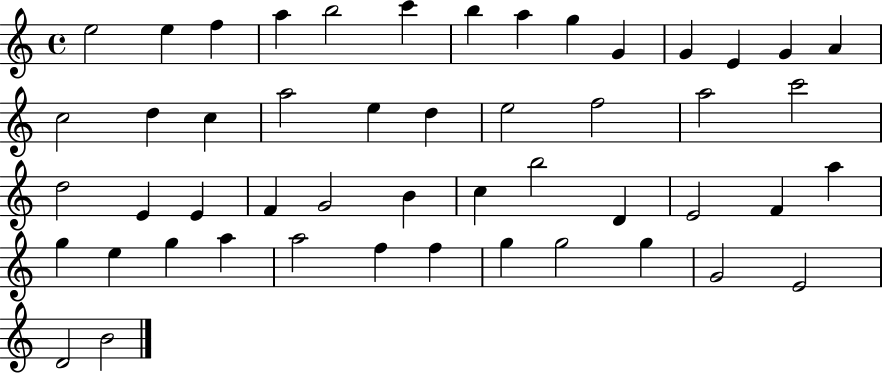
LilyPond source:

{
  \clef treble
  \time 4/4
  \defaultTimeSignature
  \key c \major
  e''2 e''4 f''4 | a''4 b''2 c'''4 | b''4 a''4 g''4 g'4 | g'4 e'4 g'4 a'4 | \break c''2 d''4 c''4 | a''2 e''4 d''4 | e''2 f''2 | a''2 c'''2 | \break d''2 e'4 e'4 | f'4 g'2 b'4 | c''4 b''2 d'4 | e'2 f'4 a''4 | \break g''4 e''4 g''4 a''4 | a''2 f''4 f''4 | g''4 g''2 g''4 | g'2 e'2 | \break d'2 b'2 | \bar "|."
}